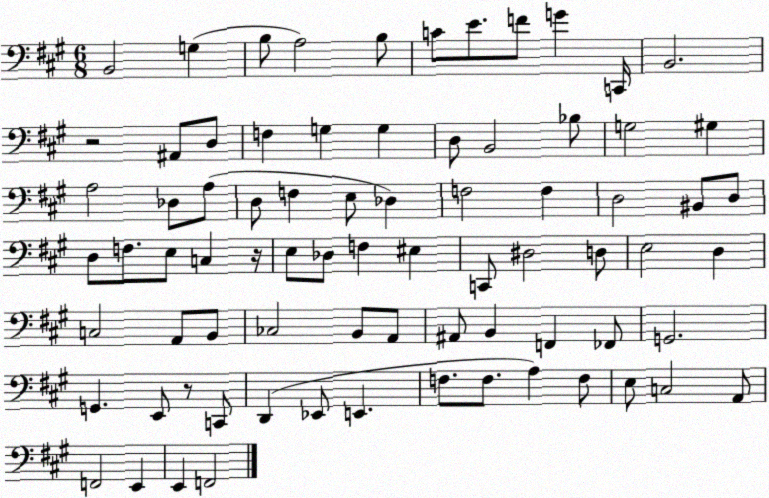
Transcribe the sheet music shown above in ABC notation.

X:1
T:
M:6/8
L:1/8
K:A clef=bass
B,,4 (=G,2 | B, A,4) B, | =C E3/2 =F =G2 =C,,/2 | B,,6 |
z4 ^A,, D, | =F,2 =G,2 =G,2 | D, B,,4 _B, | =G,4 ^G,2 |
A,4 _D, (A, | D, =F,2 E, _D,2) | =F,4 =F,2 | D,4 ^B,, D, |
D, =F,3/2 E, =C,2 z/2 | E, _D, =F,2 ^E,2 | =C,, ^D,4 =D, | E,4 D,2 |
=C,4 A,, B,, | _C,4 B,, A,, | ^A,, B,,2 =F,,2 _F,, | =G,,6 |
=G,,3 E,, z =C,, | (D,,2 _E,, =E,,3 | =F,3/2 =F,3/2 A,2) =F, | E, =C,4 A,, |
=F,,4 E,,2 | E,,2 =F,,4 |]